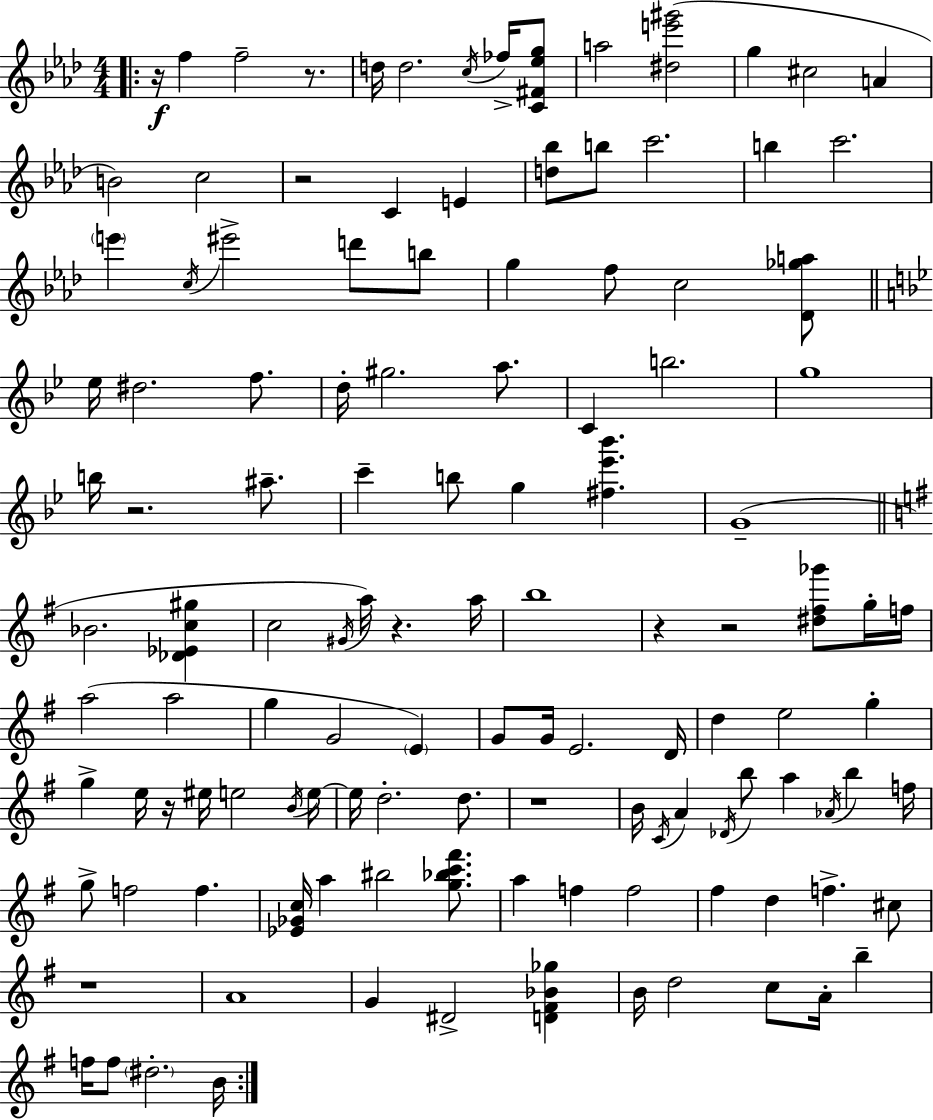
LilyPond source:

{
  \clef treble
  \numericTimeSignature
  \time 4/4
  \key aes \major
  \repeat volta 2 { \bar ".|:" r16\f f''4 f''2-- r8. | d''16 d''2. \acciaccatura { c''16 } fes''16-> <c' fis' ees'' g''>8 | a''2 <dis'' e''' gis'''>2( | g''4 cis''2 a'4 | \break b'2) c''2 | r2 c'4 e'4 | <d'' bes''>8 b''8 c'''2. | b''4 c'''2. | \break \parenthesize e'''4 \acciaccatura { c''16 } eis'''2-> d'''8 b''8 | g''4 f''8 c''2 <des' ges'' a''>8 | \bar "||" \break \key g \minor ees''16 dis''2. f''8. | d''16-. gis''2. a''8. | c'4 b''2. | g''1 | \break b''16 r2. ais''8.-- | c'''4-- b''8 g''4 <fis'' ees''' bes'''>4. | g'1--( | \bar "||" \break \key g \major bes'2. <des' ees' c'' gis''>4 | c''2 \acciaccatura { gis'16 } a''16) r4. a''16 | b''1 | r4 r2 <dis'' fis'' ges'''>8 g''16-. f''16 | \break a''2( a''2 | g''4 g'2 \parenthesize e'4) | g'8 g'16 e'2. d'16 | d''4 e''2 g''4-. | \break g''4-> e''16 r16 eis''16 e''2 \acciaccatura { b'16 } e''16~ | e''16 d''2.-. d''8. | r1 | b'16 \acciaccatura { c'16 } a'4 \acciaccatura { des'16 } b''8 a''4 \acciaccatura { aes'16 } b''4 f''16 | \break g''8-> f''2 f''4. | <ees' ges' c''>16 a''4 bis''2 <g'' bes'' c''' fis'''>8. | a''4 f''4 f''2 | fis''4 d''4 f''4.-> cis''8 | \break r1 | a'1 | g'4 dis'2-> <d' fis' bes' ges''>4 | b'16 d''2 c''8 a'16-. b''4-- | \break f''16 f''8 \parenthesize dis''2.-. b'16 | }
}